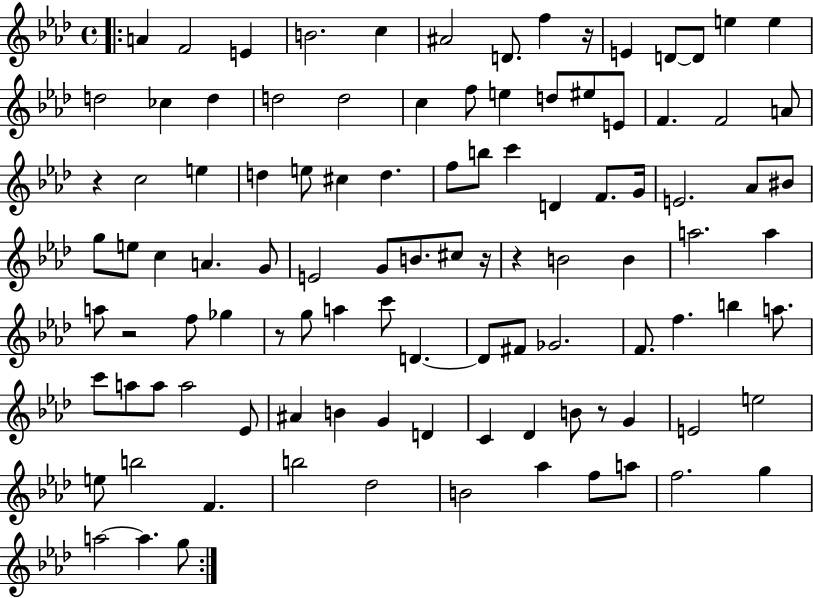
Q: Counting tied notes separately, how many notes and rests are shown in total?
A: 105